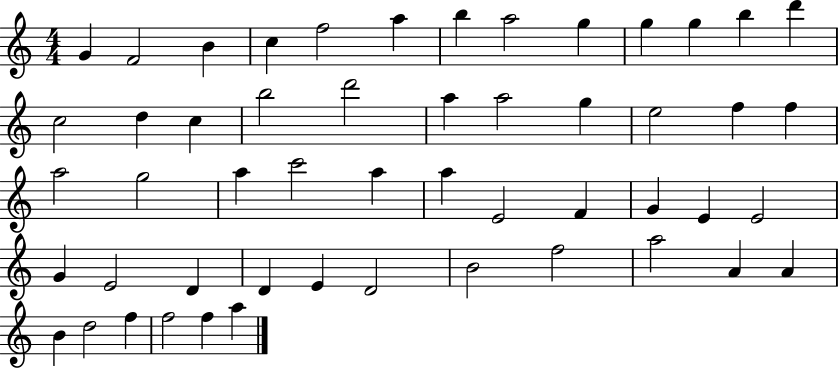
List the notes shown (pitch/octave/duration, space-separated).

G4/q F4/h B4/q C5/q F5/h A5/q B5/q A5/h G5/q G5/q G5/q B5/q D6/q C5/h D5/q C5/q B5/h D6/h A5/q A5/h G5/q E5/h F5/q F5/q A5/h G5/h A5/q C6/h A5/q A5/q E4/h F4/q G4/q E4/q E4/h G4/q E4/h D4/q D4/q E4/q D4/h B4/h F5/h A5/h A4/q A4/q B4/q D5/h F5/q F5/h F5/q A5/q